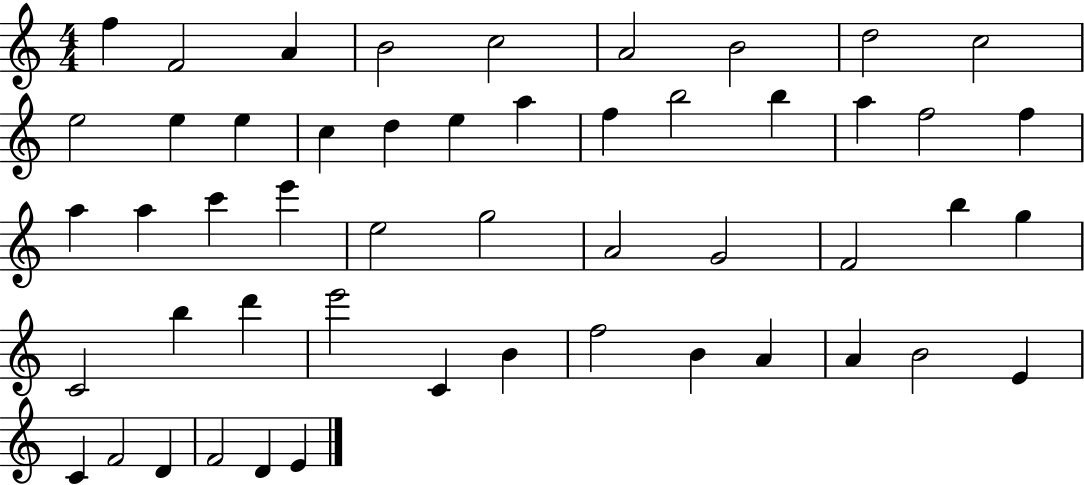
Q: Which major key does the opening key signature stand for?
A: C major